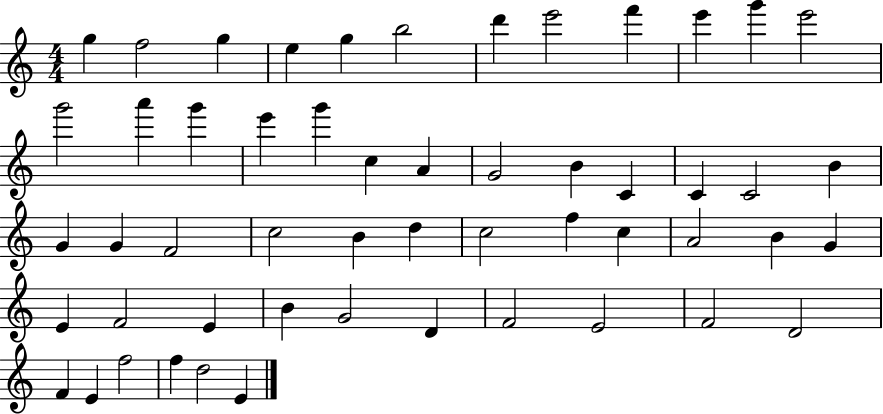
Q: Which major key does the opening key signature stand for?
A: C major